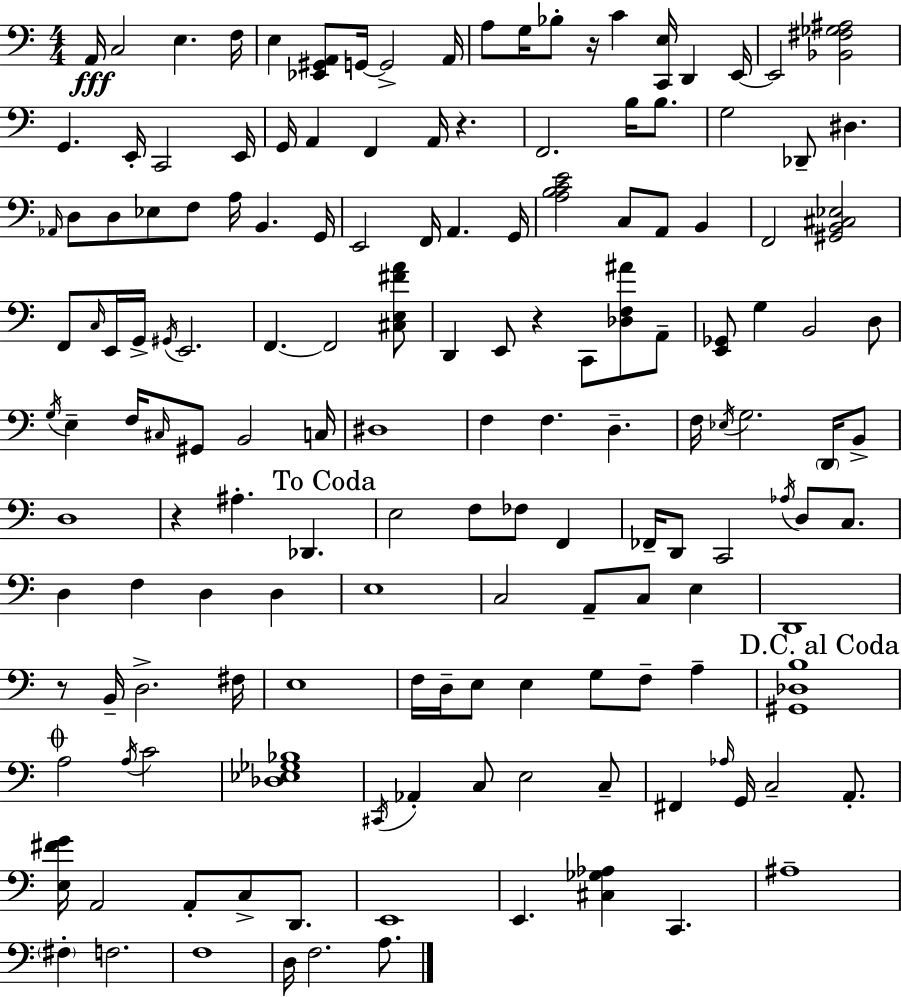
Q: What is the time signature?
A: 4/4